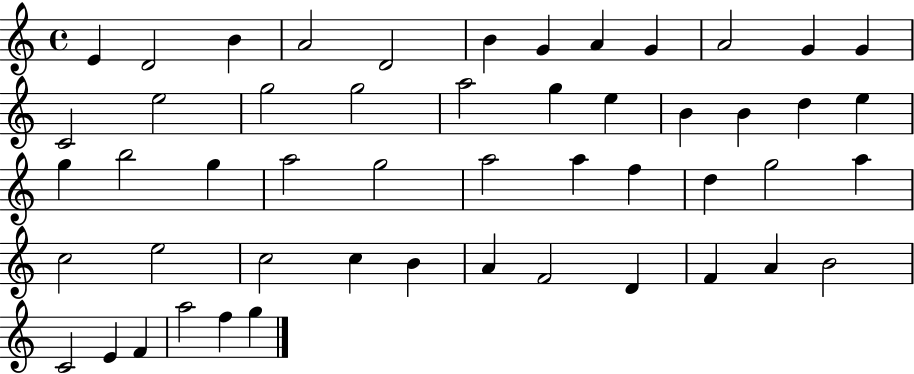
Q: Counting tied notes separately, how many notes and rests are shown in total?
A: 51